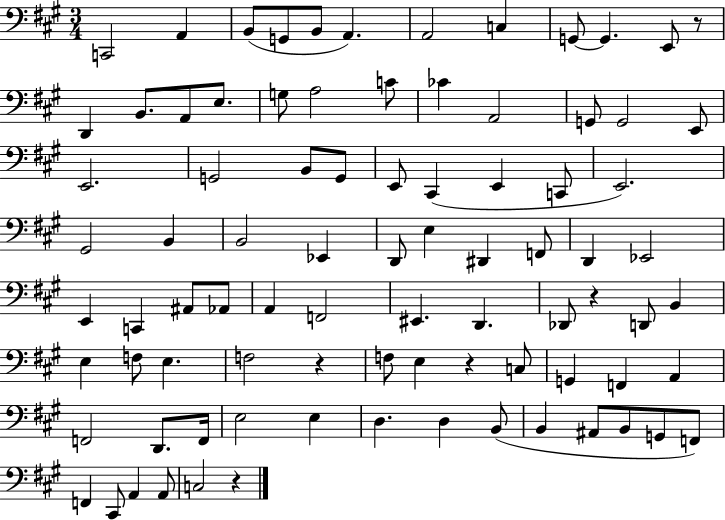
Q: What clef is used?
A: bass